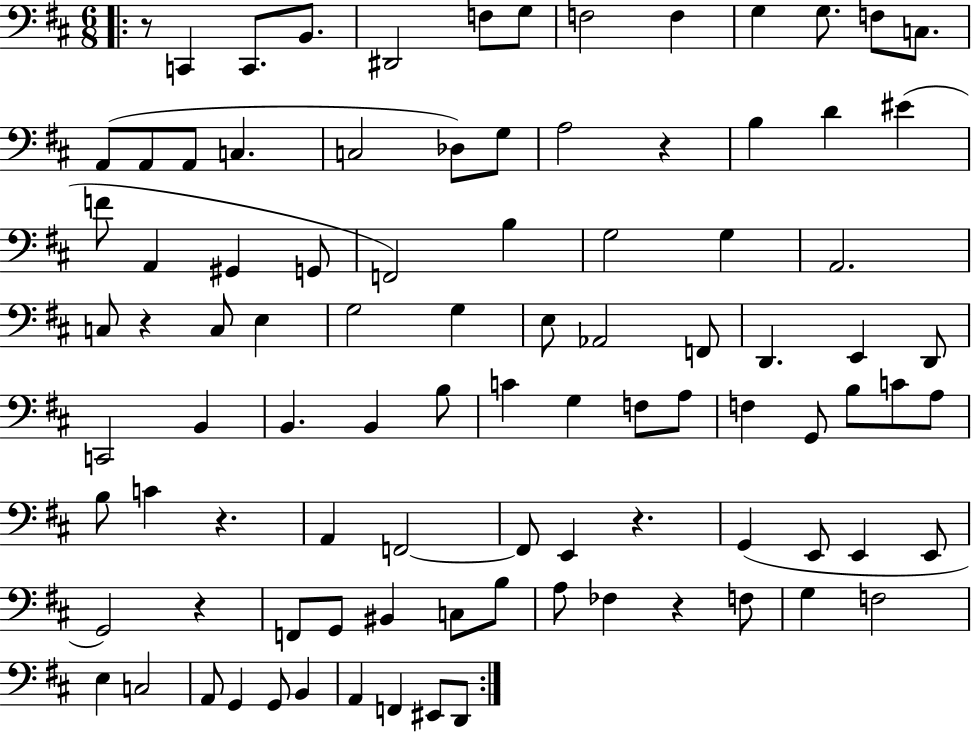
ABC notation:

X:1
T:
M:6/8
L:1/8
K:D clef=bass
|: z =C,,2 =C,,3/2 B,,3/2 | ^D,,4 =F, G, | =F,4 =F,2 | G,2 G,3/2 =F, =C,3/2 |
(A,, A,, A,, =C,3 | =C,4 _D,) G, | A,4 z2 | B,2 D2 (^E2 |
=F A,,2 ^G,,2 =G,, | =F,,4) B,2 | G,4 G,2 | A,,6 |
=C, z2 =C, E,2 | G,4 G,2 | E, _A,,4 =F,, | D,,3 E,,2 D,, |
=C,,4 B,,2 | B,,3 B,,2 B, | =C2 G,2 =F, A, | =F,2 G,, B, =C A, |
B, =C2 z3 | A,,2 =F,,4- | =F,, E,,2 z3 | (G,,2 E,, E,,2 E,, |
G,,4) z2 | =F,, G,, ^B,,2 =C, =B, | A, _F,2 z2 =F, | G,2 =F,4 |
E,2 =C,4 | A,, G,,2 G,, B,,2 | A,,2 =F,,2 ^E,, D,, :|